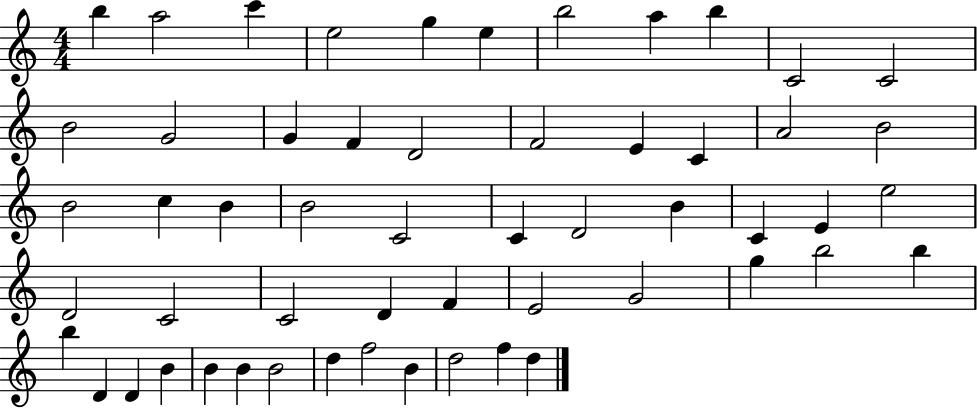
B5/q A5/h C6/q E5/h G5/q E5/q B5/h A5/q B5/q C4/h C4/h B4/h G4/h G4/q F4/q D4/h F4/h E4/q C4/q A4/h B4/h B4/h C5/q B4/q B4/h C4/h C4/q D4/h B4/q C4/q E4/q E5/h D4/h C4/h C4/h D4/q F4/q E4/h G4/h G5/q B5/h B5/q B5/q D4/q D4/q B4/q B4/q B4/q B4/h D5/q F5/h B4/q D5/h F5/q D5/q